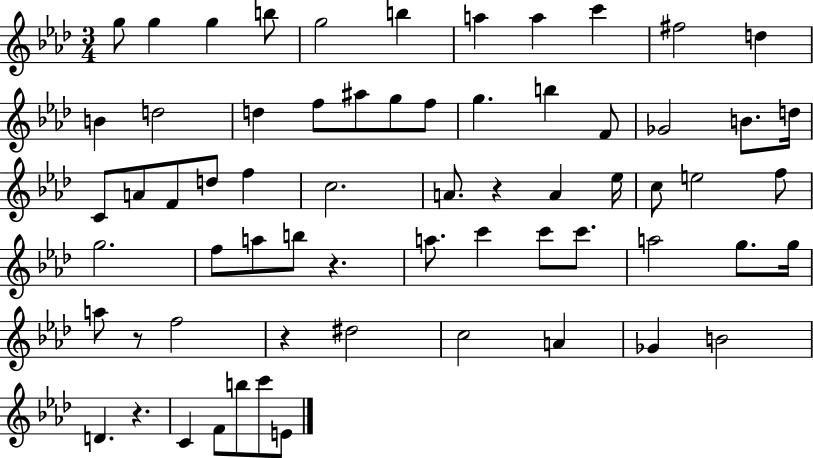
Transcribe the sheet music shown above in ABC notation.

X:1
T:
M:3/4
L:1/8
K:Ab
g g2 g2 =b | g4 =b2 | =a2 =a2 c'2 | ^f4 =d2 |
=B2 =d4 | =d2 f ^a g f | g3 =b2 F | _G4 =B3/2 =d/2 |
C =A F =d f2 | c6 | =A3/2 z2 =A2 e/2 | c =e4 f |
g6 | f =a =b z3 | =a3/2 c'2 c' c'3/2 | =a4 g3/2 g/2 |
=a z f4 | z2 ^d4 | c4 =A2 | _G2 =B4 |
=D3 z3 | C2 F =b c' =E |]